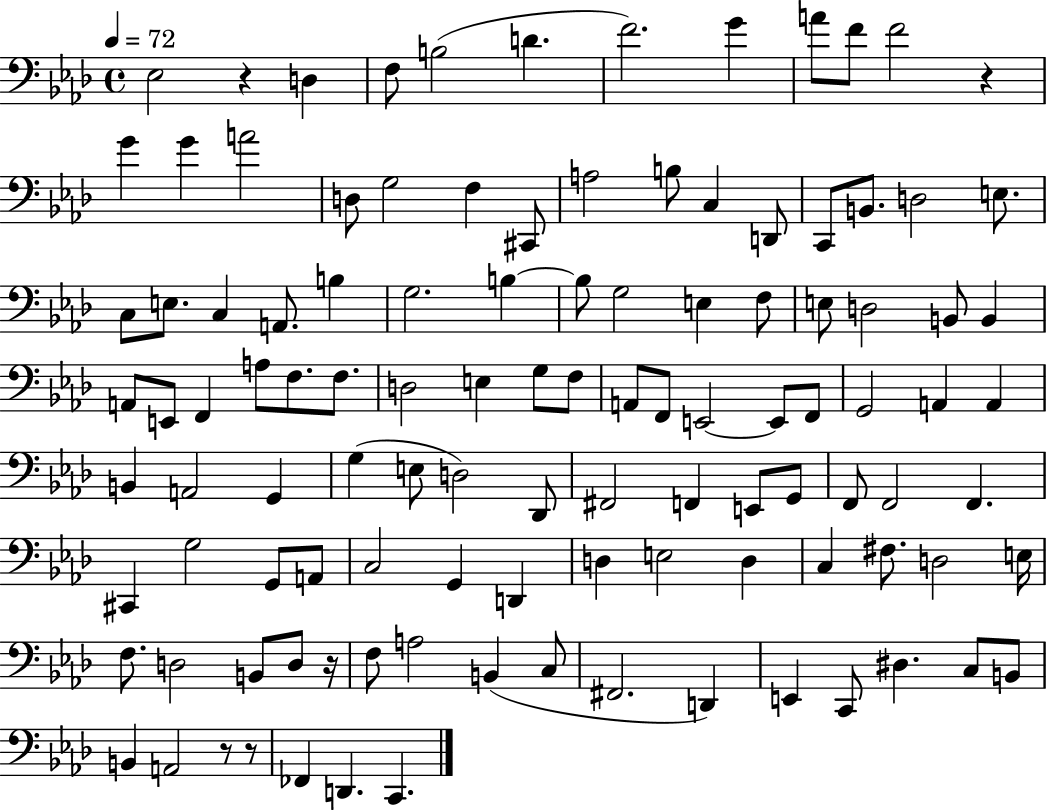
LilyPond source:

{
  \clef bass
  \time 4/4
  \defaultTimeSignature
  \key aes \major
  \tempo 4 = 72
  ees2 r4 d4 | f8 b2( d'4. | f'2.) g'4 | a'8 f'8 f'2 r4 | \break g'4 g'4 a'2 | d8 g2 f4 cis,8 | a2 b8 c4 d,8 | c,8 b,8. d2 e8. | \break c8 e8. c4 a,8. b4 | g2. b4~ | b8 g2 e4 f8 | e8 d2 b,8 b,4 | \break a,8 e,8 f,4 a8 f8. f8. | d2 e4 g8 f8 | a,8 f,8 e,2~ e,8 f,8 | g,2 a,4 a,4 | \break b,4 a,2 g,4 | g4( e8 d2) des,8 | fis,2 f,4 e,8 g,8 | f,8 f,2 f,4. | \break cis,4 g2 g,8 a,8 | c2 g,4 d,4 | d4 e2 d4 | c4 fis8. d2 e16 | \break f8. d2 b,8 d8 r16 | f8 a2 b,4( c8 | fis,2. d,4) | e,4 c,8 dis4. c8 b,8 | \break b,4 a,2 r8 r8 | fes,4 d,4. c,4. | \bar "|."
}